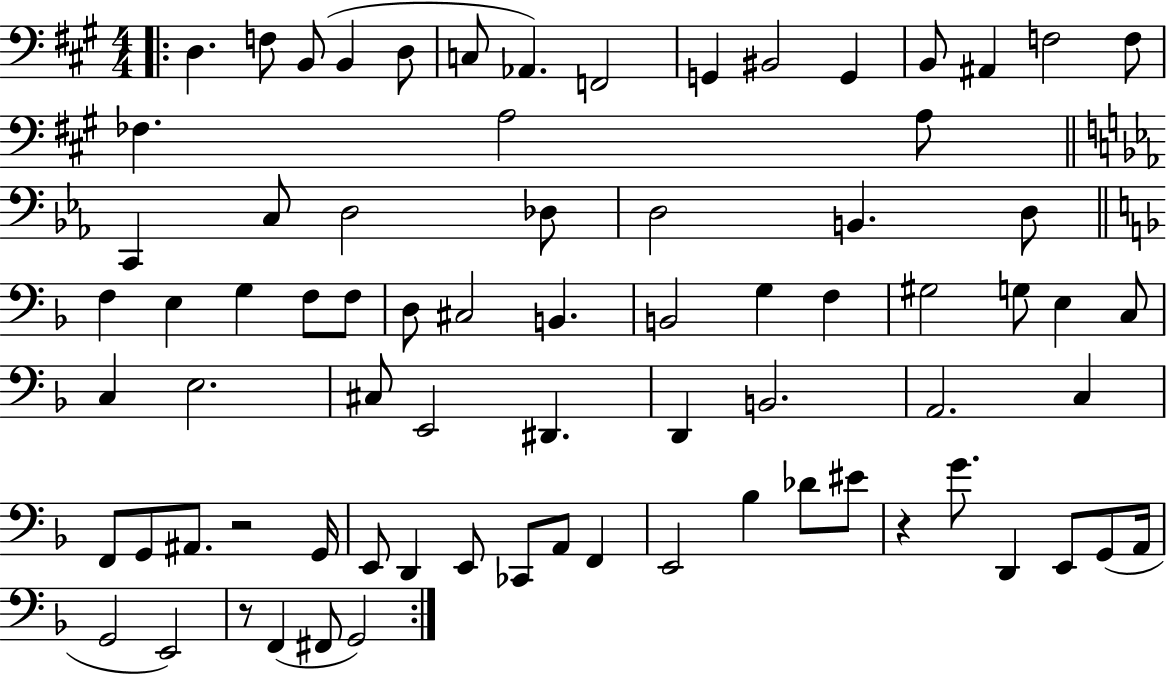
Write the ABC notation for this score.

X:1
T:
M:4/4
L:1/8
K:A clef=bass
|: D,3 =F, (B,, B,,2 D, | =C, _A,,3) =F,,4 | =G,,2 ^B,,4 =G,,2 | B,, ^A,,2 =F,4 =F, |
_F,3 A,4 A, ||
K:Eb clef=bass
C,,2 C, D,4 _D, | D,4 =B,,3 D, ||
K:F clef=bass
F,2 E,2 G,2 F, F, | D, ^C,4 =B,,3 | =B,,4 G,2 F,2 | ^G,4 =G, E,2 C, |
C,2 E,6 | ^C, E,,4 ^D,,3 | D,,2 =B,,6 | A,,6 C,2 |
F,, G,, ^A,,3/2 z4 G,,/2 | E,, D,,2 E,, _C,, A,, F,,2 | E,,4 B,2 _D ^E | z2 G3/2 D,,2 E,, (G,, A,,/2 |
G,,4 E,,4) | z (F,,2 ^F,, G,,4) :|